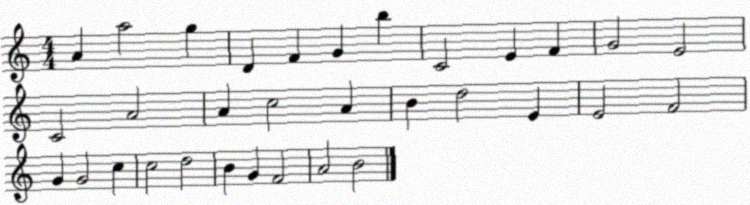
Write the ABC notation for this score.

X:1
T:
M:4/4
L:1/8
K:C
A2 a4 g2 | D2 F2 G2 b2 | C4 E2 F2 | G4 E4 |
C4 A4 | A2 c4 A2 | B2 d4 E2 | E4 F4 |
G2 G4 c2 | c4 d4 | B2 G2 F4 | A4 B4 |]